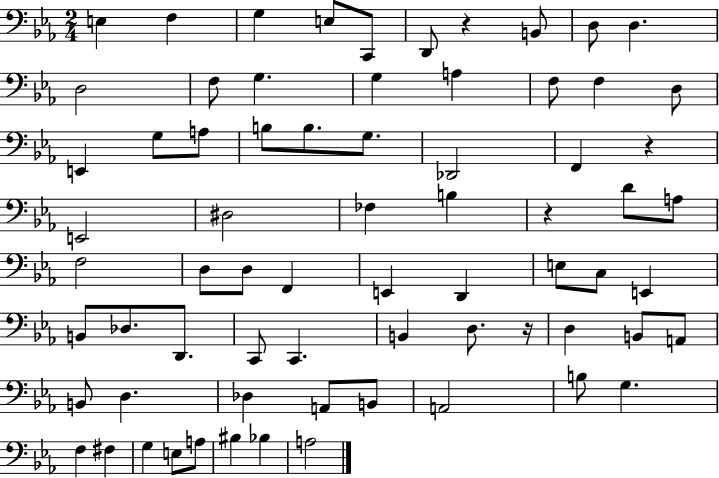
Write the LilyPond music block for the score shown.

{
  \clef bass
  \numericTimeSignature
  \time 2/4
  \key ees \major
  e4 f4 | g4 e8 c,8 | d,8 r4 b,8 | d8 d4. | \break d2 | f8 g4. | g4 a4 | f8 f4 d8 | \break e,4 g8 a8 | b8 b8. g8. | des,2 | f,4 r4 | \break e,2 | dis2 | fes4 b4 | r4 d'8 a8 | \break f2 | d8 d8 f,4 | e,4 d,4 | e8 c8 e,4 | \break b,8 des8. d,8. | c,8 c,4. | b,4 d8. r16 | d4 b,8 a,8 | \break b,8 d4. | des4 a,8 b,8 | a,2 | b8 g4. | \break f4 fis4 | g4 e8 a8 | bis4 bes4 | a2 | \break \bar "|."
}